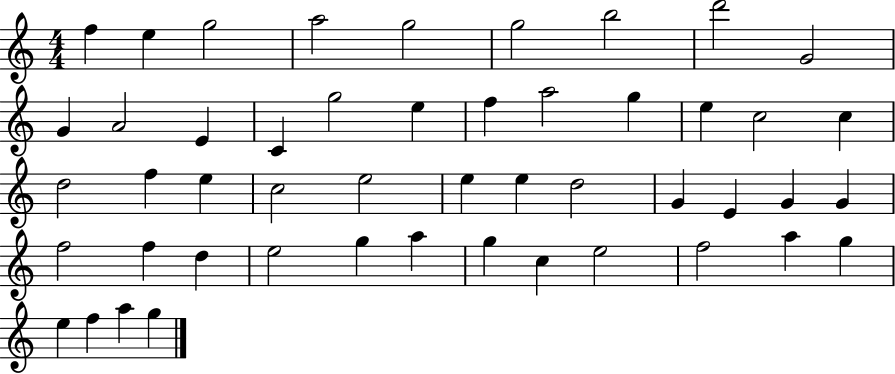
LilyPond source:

{
  \clef treble
  \numericTimeSignature
  \time 4/4
  \key c \major
  f''4 e''4 g''2 | a''2 g''2 | g''2 b''2 | d'''2 g'2 | \break g'4 a'2 e'4 | c'4 g''2 e''4 | f''4 a''2 g''4 | e''4 c''2 c''4 | \break d''2 f''4 e''4 | c''2 e''2 | e''4 e''4 d''2 | g'4 e'4 g'4 g'4 | \break f''2 f''4 d''4 | e''2 g''4 a''4 | g''4 c''4 e''2 | f''2 a''4 g''4 | \break e''4 f''4 a''4 g''4 | \bar "|."
}